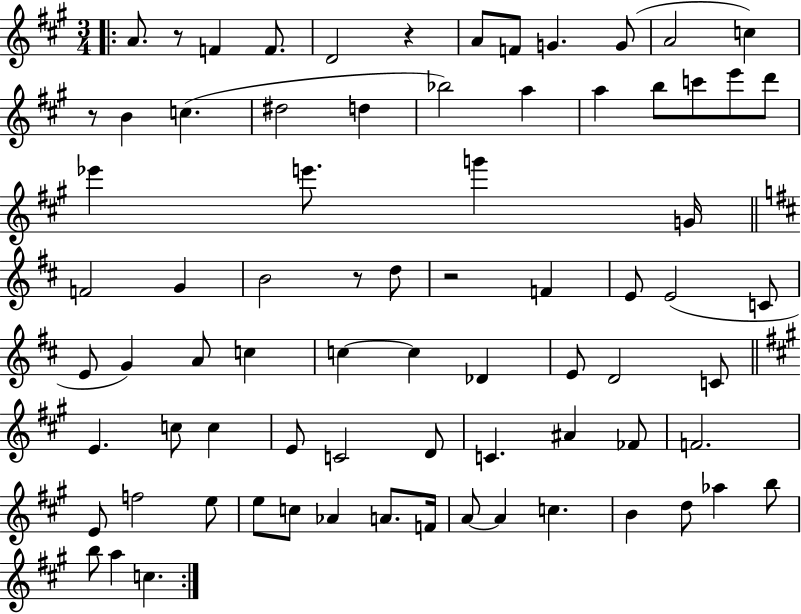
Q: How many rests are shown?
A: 5